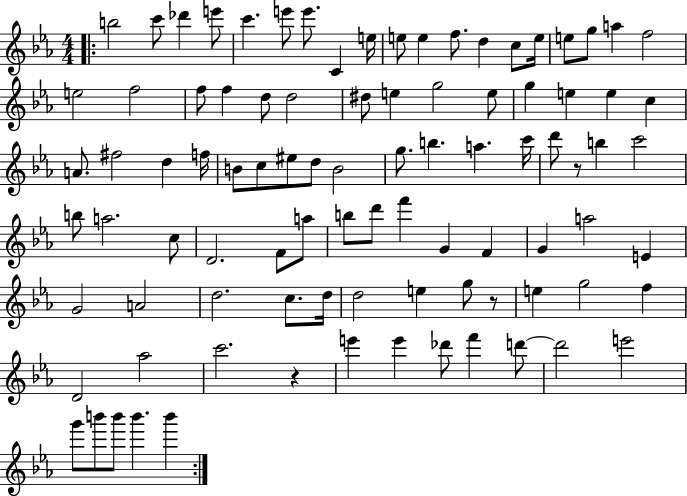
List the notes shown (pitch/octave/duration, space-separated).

B5/h C6/e Db6/q E6/e C6/q. E6/e E6/e. C4/q E5/s E5/e E5/q F5/e. D5/q C5/e E5/s E5/e G5/e A5/q F5/h E5/h F5/h F5/e F5/q D5/e D5/h D#5/e E5/q G5/h E5/e G5/q E5/q E5/q C5/q A4/e. F#5/h D5/q F5/s B4/e C5/e E#5/e D5/e B4/h G5/e. B5/q. A5/q. C6/s D6/e R/e B5/q C6/h B5/e A5/h. C5/e D4/h. F4/e A5/e B5/e D6/e F6/q G4/q F4/q G4/q A5/h E4/q G4/h A4/h D5/h. C5/e. D5/s D5/h E5/q G5/e R/e E5/q G5/h F5/q D4/h Ab5/h C6/h. R/q E6/q E6/q Db6/e F6/q D6/e D6/h E6/h G6/e B6/e B6/e B6/q. B6/q